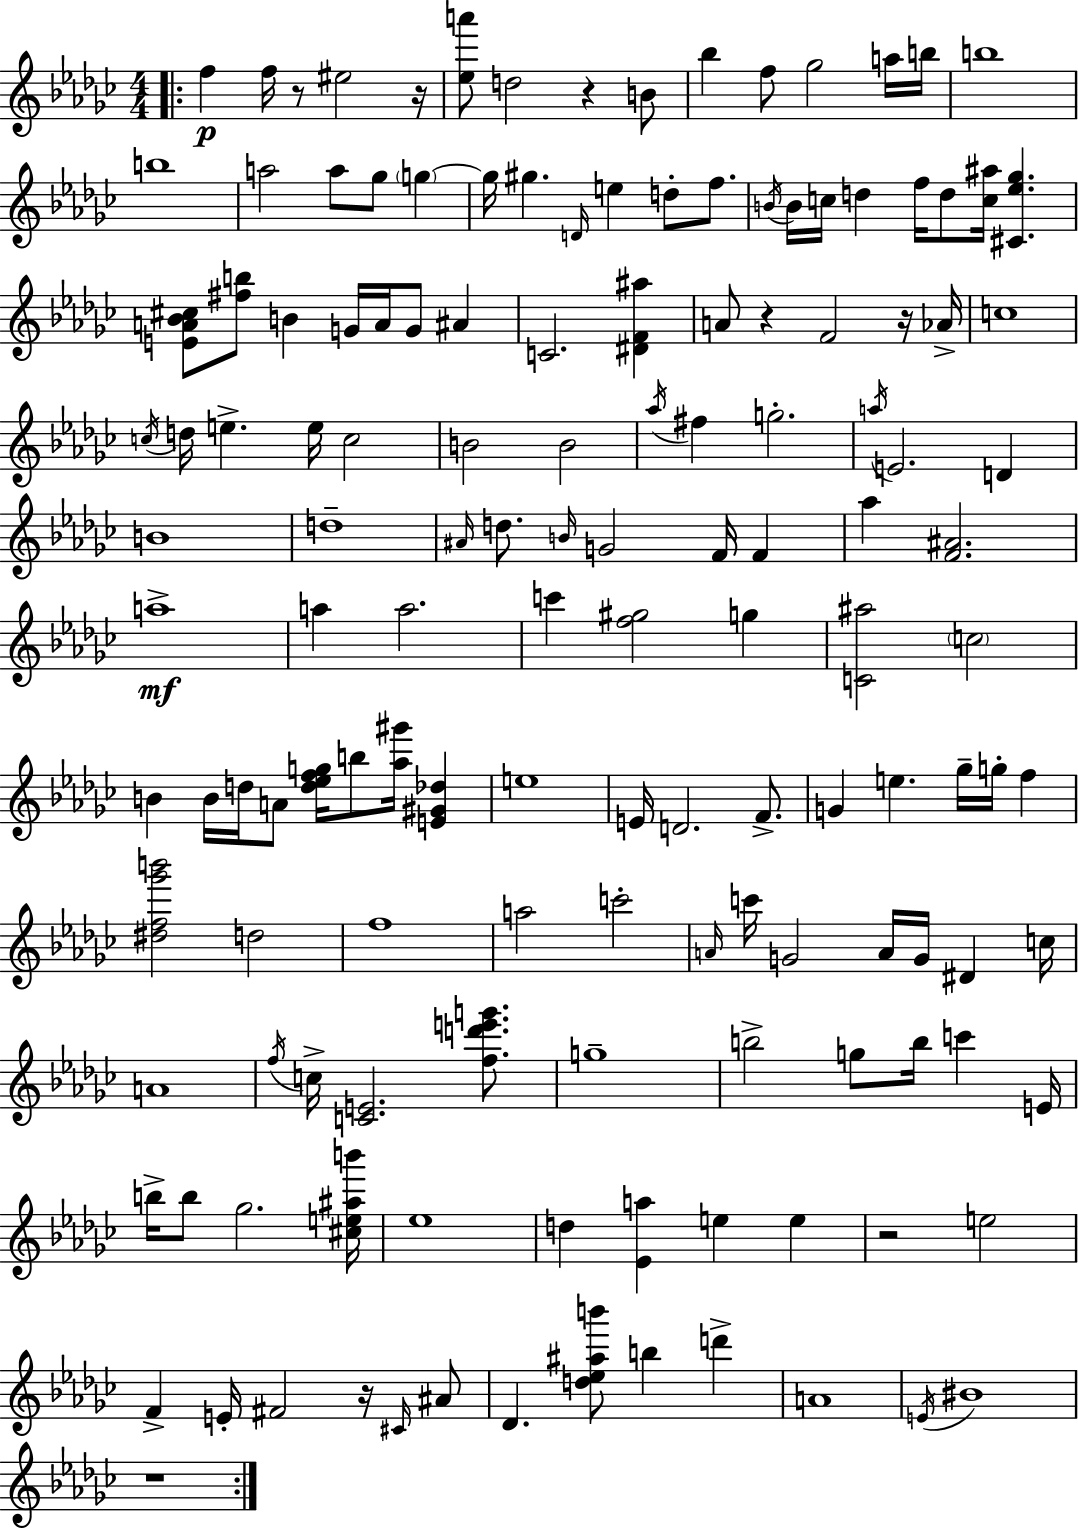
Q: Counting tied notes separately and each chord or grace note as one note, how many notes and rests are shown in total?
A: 145